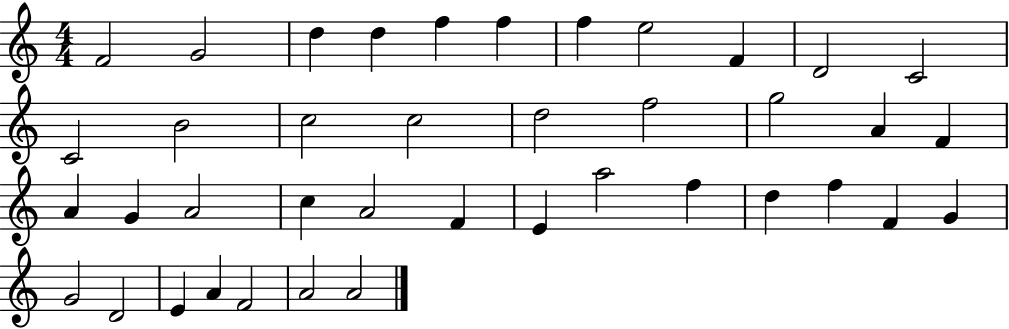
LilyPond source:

{
  \clef treble
  \numericTimeSignature
  \time 4/4
  \key c \major
  f'2 g'2 | d''4 d''4 f''4 f''4 | f''4 e''2 f'4 | d'2 c'2 | \break c'2 b'2 | c''2 c''2 | d''2 f''2 | g''2 a'4 f'4 | \break a'4 g'4 a'2 | c''4 a'2 f'4 | e'4 a''2 f''4 | d''4 f''4 f'4 g'4 | \break g'2 d'2 | e'4 a'4 f'2 | a'2 a'2 | \bar "|."
}